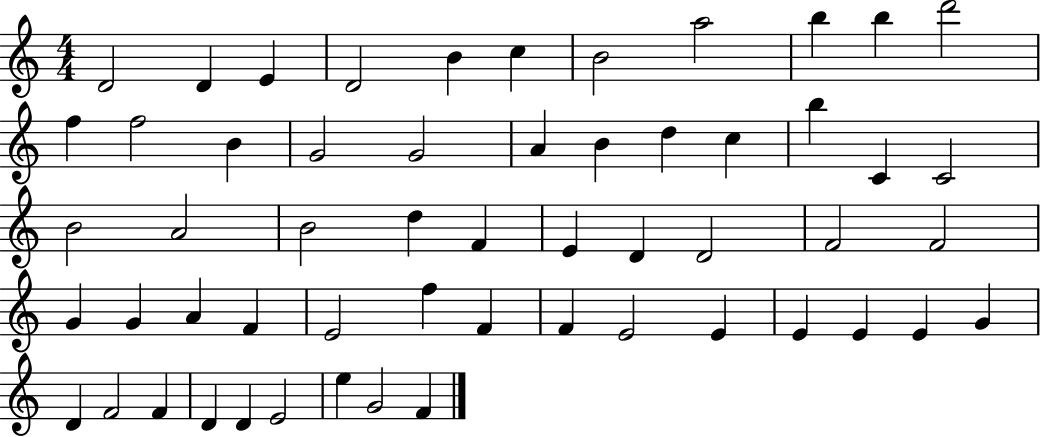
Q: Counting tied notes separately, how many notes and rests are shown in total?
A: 56